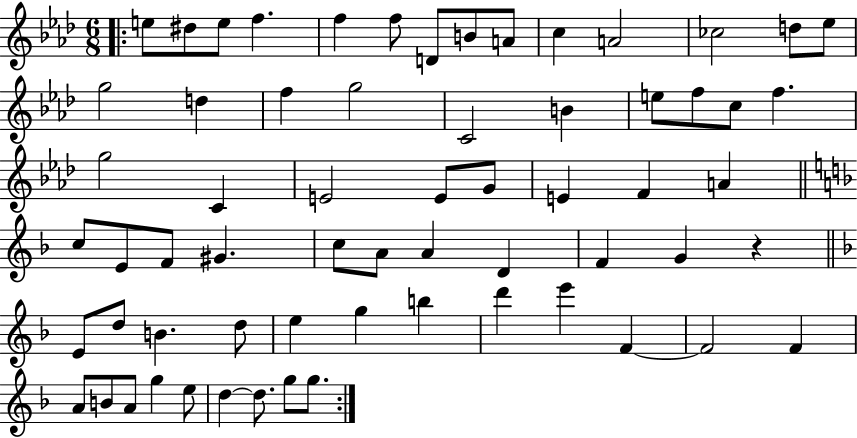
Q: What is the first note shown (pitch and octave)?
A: E5